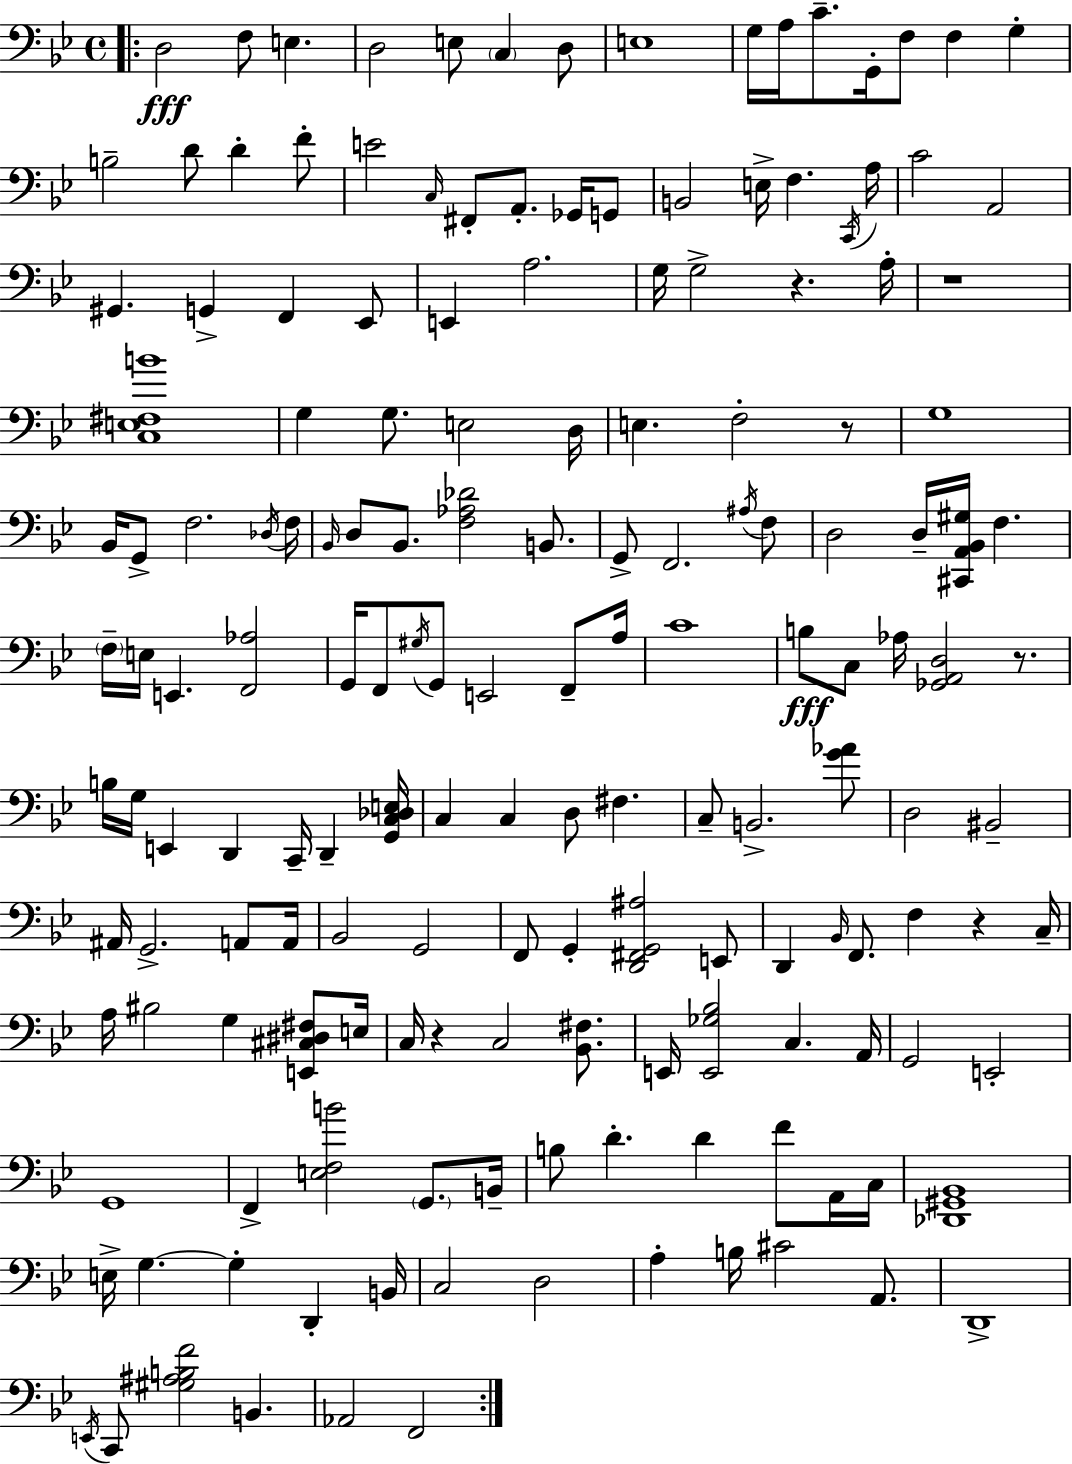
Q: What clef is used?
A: bass